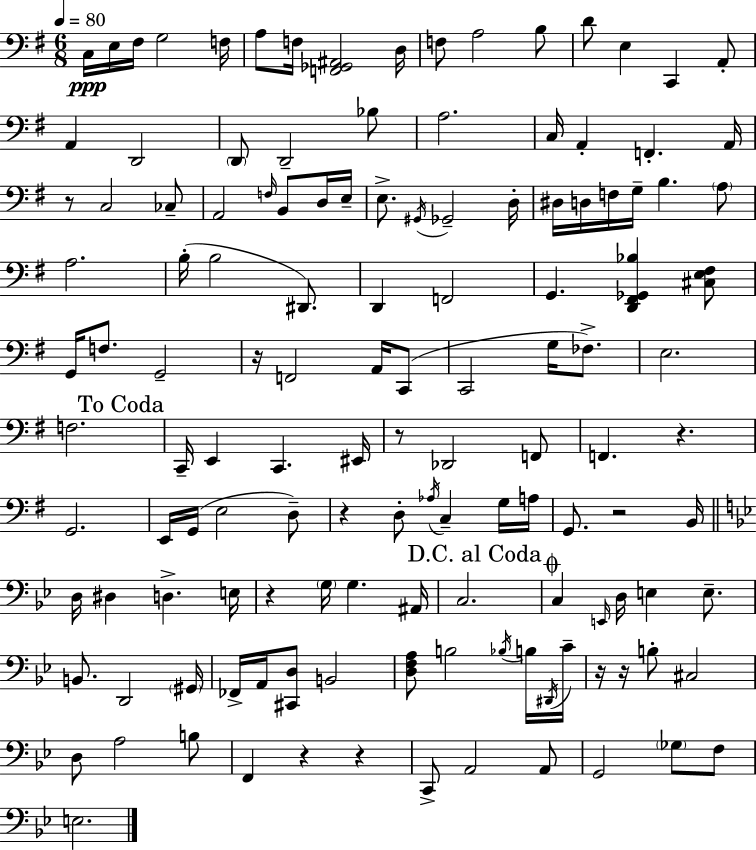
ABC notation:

X:1
T:
M:6/8
L:1/8
Q:1/4=80
K:Em clef=bass
!ppp!C,/2 E,/2 F,/2 G,4 =F,/2 | A, =F,/2 [=F,,_G,,^A,,]4 D,/2 | =F, A,4 B, | D E,2 C,,2 .A,, |
A,,2 D,,4 | D,, !tenuto!D,,4 _B, | A,6 | C,/2 .A,,2 .=F,,3 A,,/2 |
z C,4 !tenuto!_C, | A,,4 {=F,/2} B,, D,/2 !tenuto!E,/2 | !accent!E,3/2 {/^G,,/2} !tenuto!_G,,4 .D,/2 | ^D,/2 =D,/2 =F,/2 !tenuto!G,/2 B,3 A, |
A,6 | (.B,/2 B,4 ^D,,3/2) | D,,2 =F,,4 | G,,3 [D,,F,,_G,,_B,]2 [^C,E,F,] |
G,,/2 =F,3/2 !tenuto!G,,4 | z/2 =F,,4 A,,/2 (C,, | C,,4 G,/2 !accent!_F,3/2) | E,6 |
=F,6 "^To Coda"| !tenuto!C,,/2 E,,2 C,,3 ^E,,/2 | z _D,,4 =F,, | =F,,3 z3 |
G,,6 | E,,/2 (G,,/2 E,4 !tenuto!D,) | z2 .D, {/_A,/2} !tenuto!C,2 G,/2 =A,/2 | G,,3/2 z4 B,,/2 ||
K:Bb clef=bass
D,/2 ^D,2 !accent!=D,3 =E,/2 | z2 G,/2 G,3 ^A,,/2 | C,6 "^D.C. al Coda"| !coda!C,2 {=E,,/2} D,/2 =E,2 !tenuto!=E,3/2 |
=B,,3/2 D,,4 ^G,,/2 | !accent!_F,,/2 A,,/2 [^C,,D,] =B,,4 | [D,F,A,] =B,4 {/_B,/2} =B,/2 {/^D,,/2} !tenuto!C/2 | z/2 z/2 .=B, ^C,4 |
D, A,4 =B, | F,,2 z2 z2 | !accent!C,, A,,4 A,, | G,,4 _G, F, |
=E,6 |]